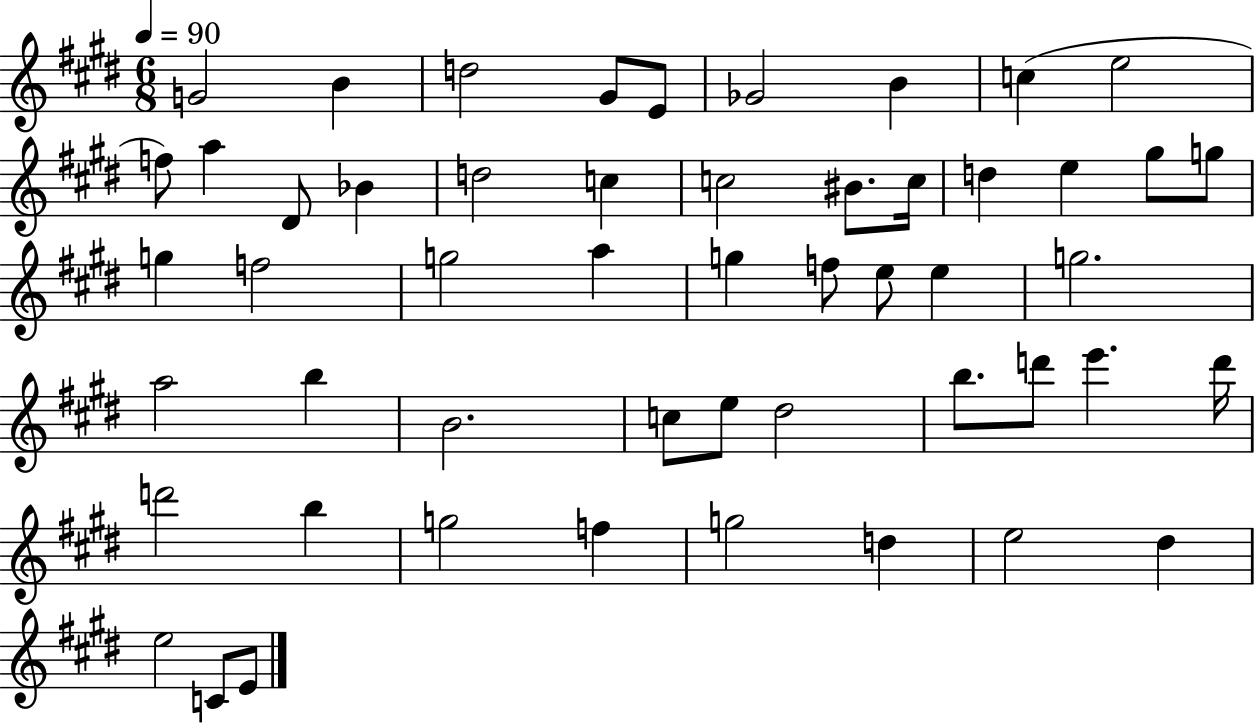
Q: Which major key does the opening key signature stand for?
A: E major